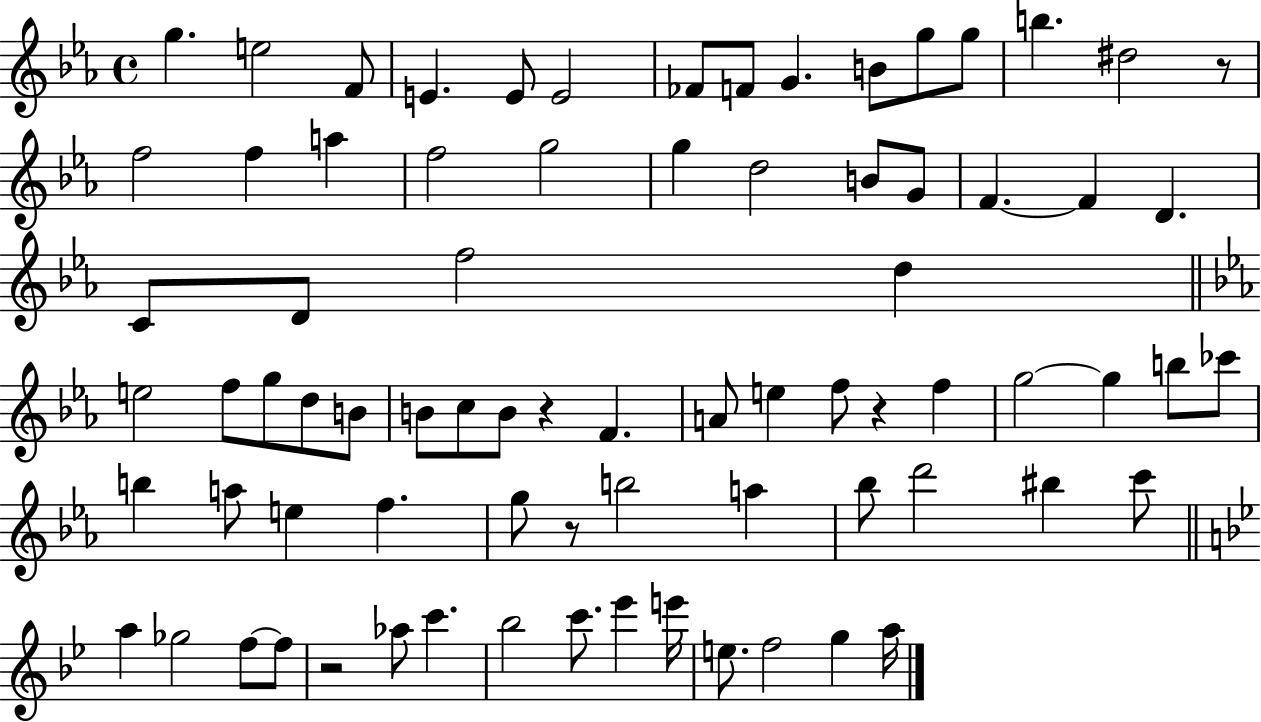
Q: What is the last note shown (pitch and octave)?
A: A5